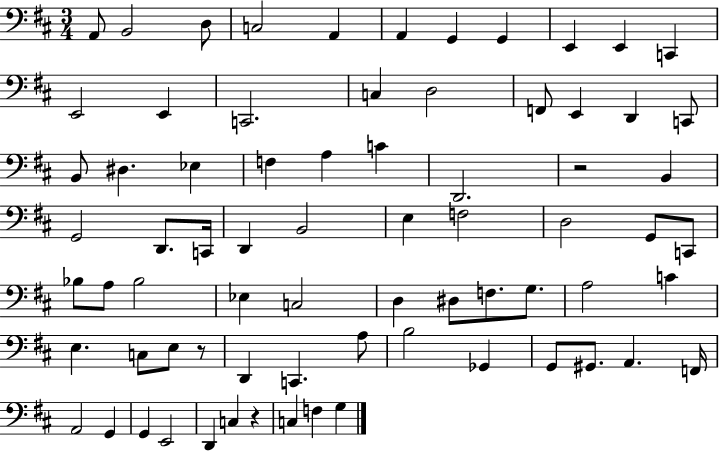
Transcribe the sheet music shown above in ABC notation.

X:1
T:
M:3/4
L:1/8
K:D clef=bass
A,, B,,4 D, | =C,4 A,,2 | A,,2 G,,2 G,,2 | E,,2 E,,2 =C,,2 |
E,,4 E,,2 | =C,,6 | =C,2 D,4 | =F,, E,,2 D,,2 =C,, |
B,, ^D,3 _E,2 | =F,2 A,2 =C2 | D,,6 | z4 B,,2 |
G,,4 D,,3/2 =C,,/2 | D,,2 B,,4 | E,2 =F,4 | D,4 G,, =C,, |
_B, A, _B,4 | _E,2 =C,4 | D,2 ^D, =F,3/2 G,3/2 | A,4 =C2 |
E,3 =C, E, z | D,,2 =C,,3 A, | B,4 _G,,2 | G,, ^G,,3/2 A,,3 =F,,/2 |
A,,4 G,,2 | G,,2 E,,4 | D,,2 =C,2 z2 | =C,2 =F,2 G,2 |]